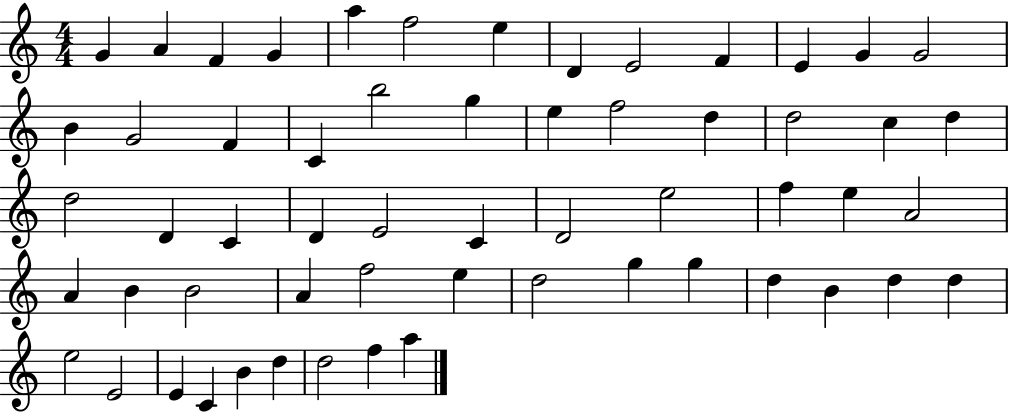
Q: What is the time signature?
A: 4/4